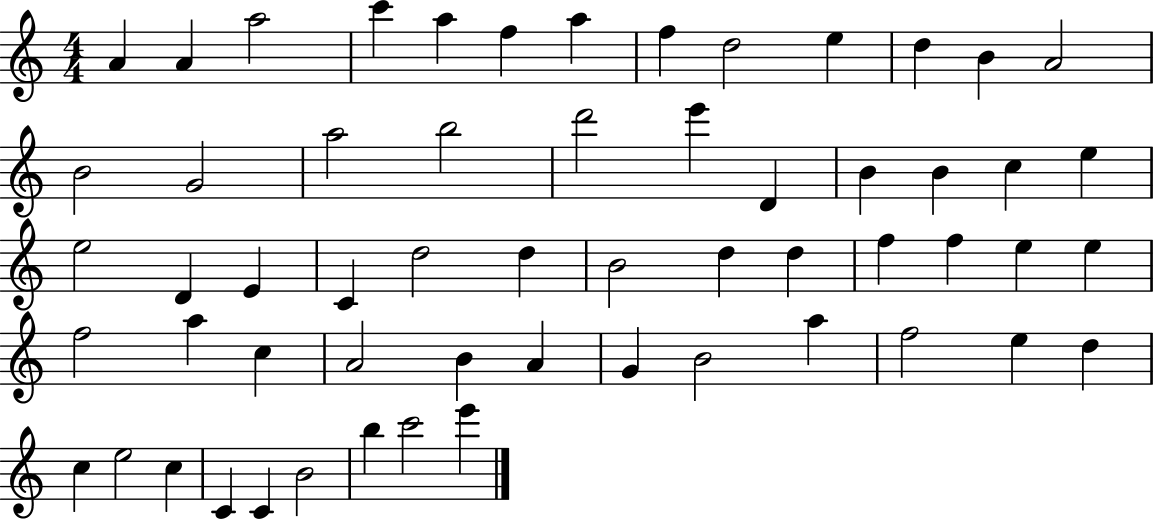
{
  \clef treble
  \numericTimeSignature
  \time 4/4
  \key c \major
  a'4 a'4 a''2 | c'''4 a''4 f''4 a''4 | f''4 d''2 e''4 | d''4 b'4 a'2 | \break b'2 g'2 | a''2 b''2 | d'''2 e'''4 d'4 | b'4 b'4 c''4 e''4 | \break e''2 d'4 e'4 | c'4 d''2 d''4 | b'2 d''4 d''4 | f''4 f''4 e''4 e''4 | \break f''2 a''4 c''4 | a'2 b'4 a'4 | g'4 b'2 a''4 | f''2 e''4 d''4 | \break c''4 e''2 c''4 | c'4 c'4 b'2 | b''4 c'''2 e'''4 | \bar "|."
}